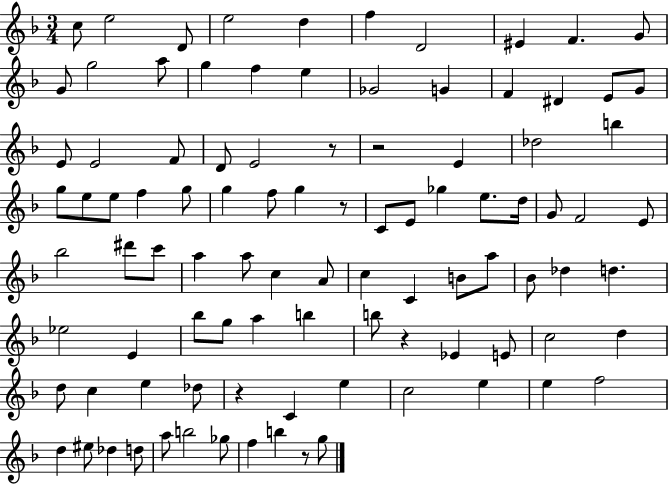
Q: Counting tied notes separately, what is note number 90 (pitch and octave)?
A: B5